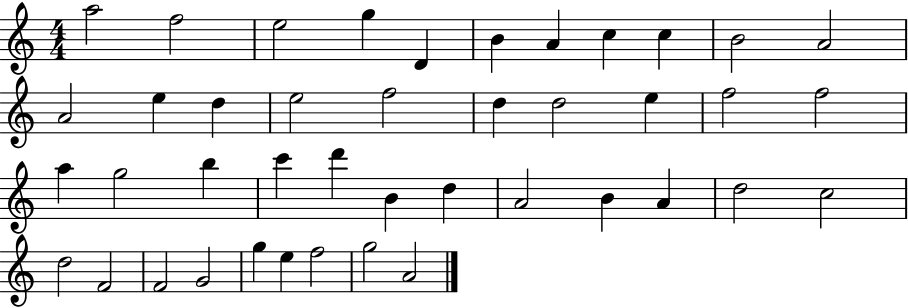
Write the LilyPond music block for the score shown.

{
  \clef treble
  \numericTimeSignature
  \time 4/4
  \key c \major
  a''2 f''2 | e''2 g''4 d'4 | b'4 a'4 c''4 c''4 | b'2 a'2 | \break a'2 e''4 d''4 | e''2 f''2 | d''4 d''2 e''4 | f''2 f''2 | \break a''4 g''2 b''4 | c'''4 d'''4 b'4 d''4 | a'2 b'4 a'4 | d''2 c''2 | \break d''2 f'2 | f'2 g'2 | g''4 e''4 f''2 | g''2 a'2 | \break \bar "|."
}